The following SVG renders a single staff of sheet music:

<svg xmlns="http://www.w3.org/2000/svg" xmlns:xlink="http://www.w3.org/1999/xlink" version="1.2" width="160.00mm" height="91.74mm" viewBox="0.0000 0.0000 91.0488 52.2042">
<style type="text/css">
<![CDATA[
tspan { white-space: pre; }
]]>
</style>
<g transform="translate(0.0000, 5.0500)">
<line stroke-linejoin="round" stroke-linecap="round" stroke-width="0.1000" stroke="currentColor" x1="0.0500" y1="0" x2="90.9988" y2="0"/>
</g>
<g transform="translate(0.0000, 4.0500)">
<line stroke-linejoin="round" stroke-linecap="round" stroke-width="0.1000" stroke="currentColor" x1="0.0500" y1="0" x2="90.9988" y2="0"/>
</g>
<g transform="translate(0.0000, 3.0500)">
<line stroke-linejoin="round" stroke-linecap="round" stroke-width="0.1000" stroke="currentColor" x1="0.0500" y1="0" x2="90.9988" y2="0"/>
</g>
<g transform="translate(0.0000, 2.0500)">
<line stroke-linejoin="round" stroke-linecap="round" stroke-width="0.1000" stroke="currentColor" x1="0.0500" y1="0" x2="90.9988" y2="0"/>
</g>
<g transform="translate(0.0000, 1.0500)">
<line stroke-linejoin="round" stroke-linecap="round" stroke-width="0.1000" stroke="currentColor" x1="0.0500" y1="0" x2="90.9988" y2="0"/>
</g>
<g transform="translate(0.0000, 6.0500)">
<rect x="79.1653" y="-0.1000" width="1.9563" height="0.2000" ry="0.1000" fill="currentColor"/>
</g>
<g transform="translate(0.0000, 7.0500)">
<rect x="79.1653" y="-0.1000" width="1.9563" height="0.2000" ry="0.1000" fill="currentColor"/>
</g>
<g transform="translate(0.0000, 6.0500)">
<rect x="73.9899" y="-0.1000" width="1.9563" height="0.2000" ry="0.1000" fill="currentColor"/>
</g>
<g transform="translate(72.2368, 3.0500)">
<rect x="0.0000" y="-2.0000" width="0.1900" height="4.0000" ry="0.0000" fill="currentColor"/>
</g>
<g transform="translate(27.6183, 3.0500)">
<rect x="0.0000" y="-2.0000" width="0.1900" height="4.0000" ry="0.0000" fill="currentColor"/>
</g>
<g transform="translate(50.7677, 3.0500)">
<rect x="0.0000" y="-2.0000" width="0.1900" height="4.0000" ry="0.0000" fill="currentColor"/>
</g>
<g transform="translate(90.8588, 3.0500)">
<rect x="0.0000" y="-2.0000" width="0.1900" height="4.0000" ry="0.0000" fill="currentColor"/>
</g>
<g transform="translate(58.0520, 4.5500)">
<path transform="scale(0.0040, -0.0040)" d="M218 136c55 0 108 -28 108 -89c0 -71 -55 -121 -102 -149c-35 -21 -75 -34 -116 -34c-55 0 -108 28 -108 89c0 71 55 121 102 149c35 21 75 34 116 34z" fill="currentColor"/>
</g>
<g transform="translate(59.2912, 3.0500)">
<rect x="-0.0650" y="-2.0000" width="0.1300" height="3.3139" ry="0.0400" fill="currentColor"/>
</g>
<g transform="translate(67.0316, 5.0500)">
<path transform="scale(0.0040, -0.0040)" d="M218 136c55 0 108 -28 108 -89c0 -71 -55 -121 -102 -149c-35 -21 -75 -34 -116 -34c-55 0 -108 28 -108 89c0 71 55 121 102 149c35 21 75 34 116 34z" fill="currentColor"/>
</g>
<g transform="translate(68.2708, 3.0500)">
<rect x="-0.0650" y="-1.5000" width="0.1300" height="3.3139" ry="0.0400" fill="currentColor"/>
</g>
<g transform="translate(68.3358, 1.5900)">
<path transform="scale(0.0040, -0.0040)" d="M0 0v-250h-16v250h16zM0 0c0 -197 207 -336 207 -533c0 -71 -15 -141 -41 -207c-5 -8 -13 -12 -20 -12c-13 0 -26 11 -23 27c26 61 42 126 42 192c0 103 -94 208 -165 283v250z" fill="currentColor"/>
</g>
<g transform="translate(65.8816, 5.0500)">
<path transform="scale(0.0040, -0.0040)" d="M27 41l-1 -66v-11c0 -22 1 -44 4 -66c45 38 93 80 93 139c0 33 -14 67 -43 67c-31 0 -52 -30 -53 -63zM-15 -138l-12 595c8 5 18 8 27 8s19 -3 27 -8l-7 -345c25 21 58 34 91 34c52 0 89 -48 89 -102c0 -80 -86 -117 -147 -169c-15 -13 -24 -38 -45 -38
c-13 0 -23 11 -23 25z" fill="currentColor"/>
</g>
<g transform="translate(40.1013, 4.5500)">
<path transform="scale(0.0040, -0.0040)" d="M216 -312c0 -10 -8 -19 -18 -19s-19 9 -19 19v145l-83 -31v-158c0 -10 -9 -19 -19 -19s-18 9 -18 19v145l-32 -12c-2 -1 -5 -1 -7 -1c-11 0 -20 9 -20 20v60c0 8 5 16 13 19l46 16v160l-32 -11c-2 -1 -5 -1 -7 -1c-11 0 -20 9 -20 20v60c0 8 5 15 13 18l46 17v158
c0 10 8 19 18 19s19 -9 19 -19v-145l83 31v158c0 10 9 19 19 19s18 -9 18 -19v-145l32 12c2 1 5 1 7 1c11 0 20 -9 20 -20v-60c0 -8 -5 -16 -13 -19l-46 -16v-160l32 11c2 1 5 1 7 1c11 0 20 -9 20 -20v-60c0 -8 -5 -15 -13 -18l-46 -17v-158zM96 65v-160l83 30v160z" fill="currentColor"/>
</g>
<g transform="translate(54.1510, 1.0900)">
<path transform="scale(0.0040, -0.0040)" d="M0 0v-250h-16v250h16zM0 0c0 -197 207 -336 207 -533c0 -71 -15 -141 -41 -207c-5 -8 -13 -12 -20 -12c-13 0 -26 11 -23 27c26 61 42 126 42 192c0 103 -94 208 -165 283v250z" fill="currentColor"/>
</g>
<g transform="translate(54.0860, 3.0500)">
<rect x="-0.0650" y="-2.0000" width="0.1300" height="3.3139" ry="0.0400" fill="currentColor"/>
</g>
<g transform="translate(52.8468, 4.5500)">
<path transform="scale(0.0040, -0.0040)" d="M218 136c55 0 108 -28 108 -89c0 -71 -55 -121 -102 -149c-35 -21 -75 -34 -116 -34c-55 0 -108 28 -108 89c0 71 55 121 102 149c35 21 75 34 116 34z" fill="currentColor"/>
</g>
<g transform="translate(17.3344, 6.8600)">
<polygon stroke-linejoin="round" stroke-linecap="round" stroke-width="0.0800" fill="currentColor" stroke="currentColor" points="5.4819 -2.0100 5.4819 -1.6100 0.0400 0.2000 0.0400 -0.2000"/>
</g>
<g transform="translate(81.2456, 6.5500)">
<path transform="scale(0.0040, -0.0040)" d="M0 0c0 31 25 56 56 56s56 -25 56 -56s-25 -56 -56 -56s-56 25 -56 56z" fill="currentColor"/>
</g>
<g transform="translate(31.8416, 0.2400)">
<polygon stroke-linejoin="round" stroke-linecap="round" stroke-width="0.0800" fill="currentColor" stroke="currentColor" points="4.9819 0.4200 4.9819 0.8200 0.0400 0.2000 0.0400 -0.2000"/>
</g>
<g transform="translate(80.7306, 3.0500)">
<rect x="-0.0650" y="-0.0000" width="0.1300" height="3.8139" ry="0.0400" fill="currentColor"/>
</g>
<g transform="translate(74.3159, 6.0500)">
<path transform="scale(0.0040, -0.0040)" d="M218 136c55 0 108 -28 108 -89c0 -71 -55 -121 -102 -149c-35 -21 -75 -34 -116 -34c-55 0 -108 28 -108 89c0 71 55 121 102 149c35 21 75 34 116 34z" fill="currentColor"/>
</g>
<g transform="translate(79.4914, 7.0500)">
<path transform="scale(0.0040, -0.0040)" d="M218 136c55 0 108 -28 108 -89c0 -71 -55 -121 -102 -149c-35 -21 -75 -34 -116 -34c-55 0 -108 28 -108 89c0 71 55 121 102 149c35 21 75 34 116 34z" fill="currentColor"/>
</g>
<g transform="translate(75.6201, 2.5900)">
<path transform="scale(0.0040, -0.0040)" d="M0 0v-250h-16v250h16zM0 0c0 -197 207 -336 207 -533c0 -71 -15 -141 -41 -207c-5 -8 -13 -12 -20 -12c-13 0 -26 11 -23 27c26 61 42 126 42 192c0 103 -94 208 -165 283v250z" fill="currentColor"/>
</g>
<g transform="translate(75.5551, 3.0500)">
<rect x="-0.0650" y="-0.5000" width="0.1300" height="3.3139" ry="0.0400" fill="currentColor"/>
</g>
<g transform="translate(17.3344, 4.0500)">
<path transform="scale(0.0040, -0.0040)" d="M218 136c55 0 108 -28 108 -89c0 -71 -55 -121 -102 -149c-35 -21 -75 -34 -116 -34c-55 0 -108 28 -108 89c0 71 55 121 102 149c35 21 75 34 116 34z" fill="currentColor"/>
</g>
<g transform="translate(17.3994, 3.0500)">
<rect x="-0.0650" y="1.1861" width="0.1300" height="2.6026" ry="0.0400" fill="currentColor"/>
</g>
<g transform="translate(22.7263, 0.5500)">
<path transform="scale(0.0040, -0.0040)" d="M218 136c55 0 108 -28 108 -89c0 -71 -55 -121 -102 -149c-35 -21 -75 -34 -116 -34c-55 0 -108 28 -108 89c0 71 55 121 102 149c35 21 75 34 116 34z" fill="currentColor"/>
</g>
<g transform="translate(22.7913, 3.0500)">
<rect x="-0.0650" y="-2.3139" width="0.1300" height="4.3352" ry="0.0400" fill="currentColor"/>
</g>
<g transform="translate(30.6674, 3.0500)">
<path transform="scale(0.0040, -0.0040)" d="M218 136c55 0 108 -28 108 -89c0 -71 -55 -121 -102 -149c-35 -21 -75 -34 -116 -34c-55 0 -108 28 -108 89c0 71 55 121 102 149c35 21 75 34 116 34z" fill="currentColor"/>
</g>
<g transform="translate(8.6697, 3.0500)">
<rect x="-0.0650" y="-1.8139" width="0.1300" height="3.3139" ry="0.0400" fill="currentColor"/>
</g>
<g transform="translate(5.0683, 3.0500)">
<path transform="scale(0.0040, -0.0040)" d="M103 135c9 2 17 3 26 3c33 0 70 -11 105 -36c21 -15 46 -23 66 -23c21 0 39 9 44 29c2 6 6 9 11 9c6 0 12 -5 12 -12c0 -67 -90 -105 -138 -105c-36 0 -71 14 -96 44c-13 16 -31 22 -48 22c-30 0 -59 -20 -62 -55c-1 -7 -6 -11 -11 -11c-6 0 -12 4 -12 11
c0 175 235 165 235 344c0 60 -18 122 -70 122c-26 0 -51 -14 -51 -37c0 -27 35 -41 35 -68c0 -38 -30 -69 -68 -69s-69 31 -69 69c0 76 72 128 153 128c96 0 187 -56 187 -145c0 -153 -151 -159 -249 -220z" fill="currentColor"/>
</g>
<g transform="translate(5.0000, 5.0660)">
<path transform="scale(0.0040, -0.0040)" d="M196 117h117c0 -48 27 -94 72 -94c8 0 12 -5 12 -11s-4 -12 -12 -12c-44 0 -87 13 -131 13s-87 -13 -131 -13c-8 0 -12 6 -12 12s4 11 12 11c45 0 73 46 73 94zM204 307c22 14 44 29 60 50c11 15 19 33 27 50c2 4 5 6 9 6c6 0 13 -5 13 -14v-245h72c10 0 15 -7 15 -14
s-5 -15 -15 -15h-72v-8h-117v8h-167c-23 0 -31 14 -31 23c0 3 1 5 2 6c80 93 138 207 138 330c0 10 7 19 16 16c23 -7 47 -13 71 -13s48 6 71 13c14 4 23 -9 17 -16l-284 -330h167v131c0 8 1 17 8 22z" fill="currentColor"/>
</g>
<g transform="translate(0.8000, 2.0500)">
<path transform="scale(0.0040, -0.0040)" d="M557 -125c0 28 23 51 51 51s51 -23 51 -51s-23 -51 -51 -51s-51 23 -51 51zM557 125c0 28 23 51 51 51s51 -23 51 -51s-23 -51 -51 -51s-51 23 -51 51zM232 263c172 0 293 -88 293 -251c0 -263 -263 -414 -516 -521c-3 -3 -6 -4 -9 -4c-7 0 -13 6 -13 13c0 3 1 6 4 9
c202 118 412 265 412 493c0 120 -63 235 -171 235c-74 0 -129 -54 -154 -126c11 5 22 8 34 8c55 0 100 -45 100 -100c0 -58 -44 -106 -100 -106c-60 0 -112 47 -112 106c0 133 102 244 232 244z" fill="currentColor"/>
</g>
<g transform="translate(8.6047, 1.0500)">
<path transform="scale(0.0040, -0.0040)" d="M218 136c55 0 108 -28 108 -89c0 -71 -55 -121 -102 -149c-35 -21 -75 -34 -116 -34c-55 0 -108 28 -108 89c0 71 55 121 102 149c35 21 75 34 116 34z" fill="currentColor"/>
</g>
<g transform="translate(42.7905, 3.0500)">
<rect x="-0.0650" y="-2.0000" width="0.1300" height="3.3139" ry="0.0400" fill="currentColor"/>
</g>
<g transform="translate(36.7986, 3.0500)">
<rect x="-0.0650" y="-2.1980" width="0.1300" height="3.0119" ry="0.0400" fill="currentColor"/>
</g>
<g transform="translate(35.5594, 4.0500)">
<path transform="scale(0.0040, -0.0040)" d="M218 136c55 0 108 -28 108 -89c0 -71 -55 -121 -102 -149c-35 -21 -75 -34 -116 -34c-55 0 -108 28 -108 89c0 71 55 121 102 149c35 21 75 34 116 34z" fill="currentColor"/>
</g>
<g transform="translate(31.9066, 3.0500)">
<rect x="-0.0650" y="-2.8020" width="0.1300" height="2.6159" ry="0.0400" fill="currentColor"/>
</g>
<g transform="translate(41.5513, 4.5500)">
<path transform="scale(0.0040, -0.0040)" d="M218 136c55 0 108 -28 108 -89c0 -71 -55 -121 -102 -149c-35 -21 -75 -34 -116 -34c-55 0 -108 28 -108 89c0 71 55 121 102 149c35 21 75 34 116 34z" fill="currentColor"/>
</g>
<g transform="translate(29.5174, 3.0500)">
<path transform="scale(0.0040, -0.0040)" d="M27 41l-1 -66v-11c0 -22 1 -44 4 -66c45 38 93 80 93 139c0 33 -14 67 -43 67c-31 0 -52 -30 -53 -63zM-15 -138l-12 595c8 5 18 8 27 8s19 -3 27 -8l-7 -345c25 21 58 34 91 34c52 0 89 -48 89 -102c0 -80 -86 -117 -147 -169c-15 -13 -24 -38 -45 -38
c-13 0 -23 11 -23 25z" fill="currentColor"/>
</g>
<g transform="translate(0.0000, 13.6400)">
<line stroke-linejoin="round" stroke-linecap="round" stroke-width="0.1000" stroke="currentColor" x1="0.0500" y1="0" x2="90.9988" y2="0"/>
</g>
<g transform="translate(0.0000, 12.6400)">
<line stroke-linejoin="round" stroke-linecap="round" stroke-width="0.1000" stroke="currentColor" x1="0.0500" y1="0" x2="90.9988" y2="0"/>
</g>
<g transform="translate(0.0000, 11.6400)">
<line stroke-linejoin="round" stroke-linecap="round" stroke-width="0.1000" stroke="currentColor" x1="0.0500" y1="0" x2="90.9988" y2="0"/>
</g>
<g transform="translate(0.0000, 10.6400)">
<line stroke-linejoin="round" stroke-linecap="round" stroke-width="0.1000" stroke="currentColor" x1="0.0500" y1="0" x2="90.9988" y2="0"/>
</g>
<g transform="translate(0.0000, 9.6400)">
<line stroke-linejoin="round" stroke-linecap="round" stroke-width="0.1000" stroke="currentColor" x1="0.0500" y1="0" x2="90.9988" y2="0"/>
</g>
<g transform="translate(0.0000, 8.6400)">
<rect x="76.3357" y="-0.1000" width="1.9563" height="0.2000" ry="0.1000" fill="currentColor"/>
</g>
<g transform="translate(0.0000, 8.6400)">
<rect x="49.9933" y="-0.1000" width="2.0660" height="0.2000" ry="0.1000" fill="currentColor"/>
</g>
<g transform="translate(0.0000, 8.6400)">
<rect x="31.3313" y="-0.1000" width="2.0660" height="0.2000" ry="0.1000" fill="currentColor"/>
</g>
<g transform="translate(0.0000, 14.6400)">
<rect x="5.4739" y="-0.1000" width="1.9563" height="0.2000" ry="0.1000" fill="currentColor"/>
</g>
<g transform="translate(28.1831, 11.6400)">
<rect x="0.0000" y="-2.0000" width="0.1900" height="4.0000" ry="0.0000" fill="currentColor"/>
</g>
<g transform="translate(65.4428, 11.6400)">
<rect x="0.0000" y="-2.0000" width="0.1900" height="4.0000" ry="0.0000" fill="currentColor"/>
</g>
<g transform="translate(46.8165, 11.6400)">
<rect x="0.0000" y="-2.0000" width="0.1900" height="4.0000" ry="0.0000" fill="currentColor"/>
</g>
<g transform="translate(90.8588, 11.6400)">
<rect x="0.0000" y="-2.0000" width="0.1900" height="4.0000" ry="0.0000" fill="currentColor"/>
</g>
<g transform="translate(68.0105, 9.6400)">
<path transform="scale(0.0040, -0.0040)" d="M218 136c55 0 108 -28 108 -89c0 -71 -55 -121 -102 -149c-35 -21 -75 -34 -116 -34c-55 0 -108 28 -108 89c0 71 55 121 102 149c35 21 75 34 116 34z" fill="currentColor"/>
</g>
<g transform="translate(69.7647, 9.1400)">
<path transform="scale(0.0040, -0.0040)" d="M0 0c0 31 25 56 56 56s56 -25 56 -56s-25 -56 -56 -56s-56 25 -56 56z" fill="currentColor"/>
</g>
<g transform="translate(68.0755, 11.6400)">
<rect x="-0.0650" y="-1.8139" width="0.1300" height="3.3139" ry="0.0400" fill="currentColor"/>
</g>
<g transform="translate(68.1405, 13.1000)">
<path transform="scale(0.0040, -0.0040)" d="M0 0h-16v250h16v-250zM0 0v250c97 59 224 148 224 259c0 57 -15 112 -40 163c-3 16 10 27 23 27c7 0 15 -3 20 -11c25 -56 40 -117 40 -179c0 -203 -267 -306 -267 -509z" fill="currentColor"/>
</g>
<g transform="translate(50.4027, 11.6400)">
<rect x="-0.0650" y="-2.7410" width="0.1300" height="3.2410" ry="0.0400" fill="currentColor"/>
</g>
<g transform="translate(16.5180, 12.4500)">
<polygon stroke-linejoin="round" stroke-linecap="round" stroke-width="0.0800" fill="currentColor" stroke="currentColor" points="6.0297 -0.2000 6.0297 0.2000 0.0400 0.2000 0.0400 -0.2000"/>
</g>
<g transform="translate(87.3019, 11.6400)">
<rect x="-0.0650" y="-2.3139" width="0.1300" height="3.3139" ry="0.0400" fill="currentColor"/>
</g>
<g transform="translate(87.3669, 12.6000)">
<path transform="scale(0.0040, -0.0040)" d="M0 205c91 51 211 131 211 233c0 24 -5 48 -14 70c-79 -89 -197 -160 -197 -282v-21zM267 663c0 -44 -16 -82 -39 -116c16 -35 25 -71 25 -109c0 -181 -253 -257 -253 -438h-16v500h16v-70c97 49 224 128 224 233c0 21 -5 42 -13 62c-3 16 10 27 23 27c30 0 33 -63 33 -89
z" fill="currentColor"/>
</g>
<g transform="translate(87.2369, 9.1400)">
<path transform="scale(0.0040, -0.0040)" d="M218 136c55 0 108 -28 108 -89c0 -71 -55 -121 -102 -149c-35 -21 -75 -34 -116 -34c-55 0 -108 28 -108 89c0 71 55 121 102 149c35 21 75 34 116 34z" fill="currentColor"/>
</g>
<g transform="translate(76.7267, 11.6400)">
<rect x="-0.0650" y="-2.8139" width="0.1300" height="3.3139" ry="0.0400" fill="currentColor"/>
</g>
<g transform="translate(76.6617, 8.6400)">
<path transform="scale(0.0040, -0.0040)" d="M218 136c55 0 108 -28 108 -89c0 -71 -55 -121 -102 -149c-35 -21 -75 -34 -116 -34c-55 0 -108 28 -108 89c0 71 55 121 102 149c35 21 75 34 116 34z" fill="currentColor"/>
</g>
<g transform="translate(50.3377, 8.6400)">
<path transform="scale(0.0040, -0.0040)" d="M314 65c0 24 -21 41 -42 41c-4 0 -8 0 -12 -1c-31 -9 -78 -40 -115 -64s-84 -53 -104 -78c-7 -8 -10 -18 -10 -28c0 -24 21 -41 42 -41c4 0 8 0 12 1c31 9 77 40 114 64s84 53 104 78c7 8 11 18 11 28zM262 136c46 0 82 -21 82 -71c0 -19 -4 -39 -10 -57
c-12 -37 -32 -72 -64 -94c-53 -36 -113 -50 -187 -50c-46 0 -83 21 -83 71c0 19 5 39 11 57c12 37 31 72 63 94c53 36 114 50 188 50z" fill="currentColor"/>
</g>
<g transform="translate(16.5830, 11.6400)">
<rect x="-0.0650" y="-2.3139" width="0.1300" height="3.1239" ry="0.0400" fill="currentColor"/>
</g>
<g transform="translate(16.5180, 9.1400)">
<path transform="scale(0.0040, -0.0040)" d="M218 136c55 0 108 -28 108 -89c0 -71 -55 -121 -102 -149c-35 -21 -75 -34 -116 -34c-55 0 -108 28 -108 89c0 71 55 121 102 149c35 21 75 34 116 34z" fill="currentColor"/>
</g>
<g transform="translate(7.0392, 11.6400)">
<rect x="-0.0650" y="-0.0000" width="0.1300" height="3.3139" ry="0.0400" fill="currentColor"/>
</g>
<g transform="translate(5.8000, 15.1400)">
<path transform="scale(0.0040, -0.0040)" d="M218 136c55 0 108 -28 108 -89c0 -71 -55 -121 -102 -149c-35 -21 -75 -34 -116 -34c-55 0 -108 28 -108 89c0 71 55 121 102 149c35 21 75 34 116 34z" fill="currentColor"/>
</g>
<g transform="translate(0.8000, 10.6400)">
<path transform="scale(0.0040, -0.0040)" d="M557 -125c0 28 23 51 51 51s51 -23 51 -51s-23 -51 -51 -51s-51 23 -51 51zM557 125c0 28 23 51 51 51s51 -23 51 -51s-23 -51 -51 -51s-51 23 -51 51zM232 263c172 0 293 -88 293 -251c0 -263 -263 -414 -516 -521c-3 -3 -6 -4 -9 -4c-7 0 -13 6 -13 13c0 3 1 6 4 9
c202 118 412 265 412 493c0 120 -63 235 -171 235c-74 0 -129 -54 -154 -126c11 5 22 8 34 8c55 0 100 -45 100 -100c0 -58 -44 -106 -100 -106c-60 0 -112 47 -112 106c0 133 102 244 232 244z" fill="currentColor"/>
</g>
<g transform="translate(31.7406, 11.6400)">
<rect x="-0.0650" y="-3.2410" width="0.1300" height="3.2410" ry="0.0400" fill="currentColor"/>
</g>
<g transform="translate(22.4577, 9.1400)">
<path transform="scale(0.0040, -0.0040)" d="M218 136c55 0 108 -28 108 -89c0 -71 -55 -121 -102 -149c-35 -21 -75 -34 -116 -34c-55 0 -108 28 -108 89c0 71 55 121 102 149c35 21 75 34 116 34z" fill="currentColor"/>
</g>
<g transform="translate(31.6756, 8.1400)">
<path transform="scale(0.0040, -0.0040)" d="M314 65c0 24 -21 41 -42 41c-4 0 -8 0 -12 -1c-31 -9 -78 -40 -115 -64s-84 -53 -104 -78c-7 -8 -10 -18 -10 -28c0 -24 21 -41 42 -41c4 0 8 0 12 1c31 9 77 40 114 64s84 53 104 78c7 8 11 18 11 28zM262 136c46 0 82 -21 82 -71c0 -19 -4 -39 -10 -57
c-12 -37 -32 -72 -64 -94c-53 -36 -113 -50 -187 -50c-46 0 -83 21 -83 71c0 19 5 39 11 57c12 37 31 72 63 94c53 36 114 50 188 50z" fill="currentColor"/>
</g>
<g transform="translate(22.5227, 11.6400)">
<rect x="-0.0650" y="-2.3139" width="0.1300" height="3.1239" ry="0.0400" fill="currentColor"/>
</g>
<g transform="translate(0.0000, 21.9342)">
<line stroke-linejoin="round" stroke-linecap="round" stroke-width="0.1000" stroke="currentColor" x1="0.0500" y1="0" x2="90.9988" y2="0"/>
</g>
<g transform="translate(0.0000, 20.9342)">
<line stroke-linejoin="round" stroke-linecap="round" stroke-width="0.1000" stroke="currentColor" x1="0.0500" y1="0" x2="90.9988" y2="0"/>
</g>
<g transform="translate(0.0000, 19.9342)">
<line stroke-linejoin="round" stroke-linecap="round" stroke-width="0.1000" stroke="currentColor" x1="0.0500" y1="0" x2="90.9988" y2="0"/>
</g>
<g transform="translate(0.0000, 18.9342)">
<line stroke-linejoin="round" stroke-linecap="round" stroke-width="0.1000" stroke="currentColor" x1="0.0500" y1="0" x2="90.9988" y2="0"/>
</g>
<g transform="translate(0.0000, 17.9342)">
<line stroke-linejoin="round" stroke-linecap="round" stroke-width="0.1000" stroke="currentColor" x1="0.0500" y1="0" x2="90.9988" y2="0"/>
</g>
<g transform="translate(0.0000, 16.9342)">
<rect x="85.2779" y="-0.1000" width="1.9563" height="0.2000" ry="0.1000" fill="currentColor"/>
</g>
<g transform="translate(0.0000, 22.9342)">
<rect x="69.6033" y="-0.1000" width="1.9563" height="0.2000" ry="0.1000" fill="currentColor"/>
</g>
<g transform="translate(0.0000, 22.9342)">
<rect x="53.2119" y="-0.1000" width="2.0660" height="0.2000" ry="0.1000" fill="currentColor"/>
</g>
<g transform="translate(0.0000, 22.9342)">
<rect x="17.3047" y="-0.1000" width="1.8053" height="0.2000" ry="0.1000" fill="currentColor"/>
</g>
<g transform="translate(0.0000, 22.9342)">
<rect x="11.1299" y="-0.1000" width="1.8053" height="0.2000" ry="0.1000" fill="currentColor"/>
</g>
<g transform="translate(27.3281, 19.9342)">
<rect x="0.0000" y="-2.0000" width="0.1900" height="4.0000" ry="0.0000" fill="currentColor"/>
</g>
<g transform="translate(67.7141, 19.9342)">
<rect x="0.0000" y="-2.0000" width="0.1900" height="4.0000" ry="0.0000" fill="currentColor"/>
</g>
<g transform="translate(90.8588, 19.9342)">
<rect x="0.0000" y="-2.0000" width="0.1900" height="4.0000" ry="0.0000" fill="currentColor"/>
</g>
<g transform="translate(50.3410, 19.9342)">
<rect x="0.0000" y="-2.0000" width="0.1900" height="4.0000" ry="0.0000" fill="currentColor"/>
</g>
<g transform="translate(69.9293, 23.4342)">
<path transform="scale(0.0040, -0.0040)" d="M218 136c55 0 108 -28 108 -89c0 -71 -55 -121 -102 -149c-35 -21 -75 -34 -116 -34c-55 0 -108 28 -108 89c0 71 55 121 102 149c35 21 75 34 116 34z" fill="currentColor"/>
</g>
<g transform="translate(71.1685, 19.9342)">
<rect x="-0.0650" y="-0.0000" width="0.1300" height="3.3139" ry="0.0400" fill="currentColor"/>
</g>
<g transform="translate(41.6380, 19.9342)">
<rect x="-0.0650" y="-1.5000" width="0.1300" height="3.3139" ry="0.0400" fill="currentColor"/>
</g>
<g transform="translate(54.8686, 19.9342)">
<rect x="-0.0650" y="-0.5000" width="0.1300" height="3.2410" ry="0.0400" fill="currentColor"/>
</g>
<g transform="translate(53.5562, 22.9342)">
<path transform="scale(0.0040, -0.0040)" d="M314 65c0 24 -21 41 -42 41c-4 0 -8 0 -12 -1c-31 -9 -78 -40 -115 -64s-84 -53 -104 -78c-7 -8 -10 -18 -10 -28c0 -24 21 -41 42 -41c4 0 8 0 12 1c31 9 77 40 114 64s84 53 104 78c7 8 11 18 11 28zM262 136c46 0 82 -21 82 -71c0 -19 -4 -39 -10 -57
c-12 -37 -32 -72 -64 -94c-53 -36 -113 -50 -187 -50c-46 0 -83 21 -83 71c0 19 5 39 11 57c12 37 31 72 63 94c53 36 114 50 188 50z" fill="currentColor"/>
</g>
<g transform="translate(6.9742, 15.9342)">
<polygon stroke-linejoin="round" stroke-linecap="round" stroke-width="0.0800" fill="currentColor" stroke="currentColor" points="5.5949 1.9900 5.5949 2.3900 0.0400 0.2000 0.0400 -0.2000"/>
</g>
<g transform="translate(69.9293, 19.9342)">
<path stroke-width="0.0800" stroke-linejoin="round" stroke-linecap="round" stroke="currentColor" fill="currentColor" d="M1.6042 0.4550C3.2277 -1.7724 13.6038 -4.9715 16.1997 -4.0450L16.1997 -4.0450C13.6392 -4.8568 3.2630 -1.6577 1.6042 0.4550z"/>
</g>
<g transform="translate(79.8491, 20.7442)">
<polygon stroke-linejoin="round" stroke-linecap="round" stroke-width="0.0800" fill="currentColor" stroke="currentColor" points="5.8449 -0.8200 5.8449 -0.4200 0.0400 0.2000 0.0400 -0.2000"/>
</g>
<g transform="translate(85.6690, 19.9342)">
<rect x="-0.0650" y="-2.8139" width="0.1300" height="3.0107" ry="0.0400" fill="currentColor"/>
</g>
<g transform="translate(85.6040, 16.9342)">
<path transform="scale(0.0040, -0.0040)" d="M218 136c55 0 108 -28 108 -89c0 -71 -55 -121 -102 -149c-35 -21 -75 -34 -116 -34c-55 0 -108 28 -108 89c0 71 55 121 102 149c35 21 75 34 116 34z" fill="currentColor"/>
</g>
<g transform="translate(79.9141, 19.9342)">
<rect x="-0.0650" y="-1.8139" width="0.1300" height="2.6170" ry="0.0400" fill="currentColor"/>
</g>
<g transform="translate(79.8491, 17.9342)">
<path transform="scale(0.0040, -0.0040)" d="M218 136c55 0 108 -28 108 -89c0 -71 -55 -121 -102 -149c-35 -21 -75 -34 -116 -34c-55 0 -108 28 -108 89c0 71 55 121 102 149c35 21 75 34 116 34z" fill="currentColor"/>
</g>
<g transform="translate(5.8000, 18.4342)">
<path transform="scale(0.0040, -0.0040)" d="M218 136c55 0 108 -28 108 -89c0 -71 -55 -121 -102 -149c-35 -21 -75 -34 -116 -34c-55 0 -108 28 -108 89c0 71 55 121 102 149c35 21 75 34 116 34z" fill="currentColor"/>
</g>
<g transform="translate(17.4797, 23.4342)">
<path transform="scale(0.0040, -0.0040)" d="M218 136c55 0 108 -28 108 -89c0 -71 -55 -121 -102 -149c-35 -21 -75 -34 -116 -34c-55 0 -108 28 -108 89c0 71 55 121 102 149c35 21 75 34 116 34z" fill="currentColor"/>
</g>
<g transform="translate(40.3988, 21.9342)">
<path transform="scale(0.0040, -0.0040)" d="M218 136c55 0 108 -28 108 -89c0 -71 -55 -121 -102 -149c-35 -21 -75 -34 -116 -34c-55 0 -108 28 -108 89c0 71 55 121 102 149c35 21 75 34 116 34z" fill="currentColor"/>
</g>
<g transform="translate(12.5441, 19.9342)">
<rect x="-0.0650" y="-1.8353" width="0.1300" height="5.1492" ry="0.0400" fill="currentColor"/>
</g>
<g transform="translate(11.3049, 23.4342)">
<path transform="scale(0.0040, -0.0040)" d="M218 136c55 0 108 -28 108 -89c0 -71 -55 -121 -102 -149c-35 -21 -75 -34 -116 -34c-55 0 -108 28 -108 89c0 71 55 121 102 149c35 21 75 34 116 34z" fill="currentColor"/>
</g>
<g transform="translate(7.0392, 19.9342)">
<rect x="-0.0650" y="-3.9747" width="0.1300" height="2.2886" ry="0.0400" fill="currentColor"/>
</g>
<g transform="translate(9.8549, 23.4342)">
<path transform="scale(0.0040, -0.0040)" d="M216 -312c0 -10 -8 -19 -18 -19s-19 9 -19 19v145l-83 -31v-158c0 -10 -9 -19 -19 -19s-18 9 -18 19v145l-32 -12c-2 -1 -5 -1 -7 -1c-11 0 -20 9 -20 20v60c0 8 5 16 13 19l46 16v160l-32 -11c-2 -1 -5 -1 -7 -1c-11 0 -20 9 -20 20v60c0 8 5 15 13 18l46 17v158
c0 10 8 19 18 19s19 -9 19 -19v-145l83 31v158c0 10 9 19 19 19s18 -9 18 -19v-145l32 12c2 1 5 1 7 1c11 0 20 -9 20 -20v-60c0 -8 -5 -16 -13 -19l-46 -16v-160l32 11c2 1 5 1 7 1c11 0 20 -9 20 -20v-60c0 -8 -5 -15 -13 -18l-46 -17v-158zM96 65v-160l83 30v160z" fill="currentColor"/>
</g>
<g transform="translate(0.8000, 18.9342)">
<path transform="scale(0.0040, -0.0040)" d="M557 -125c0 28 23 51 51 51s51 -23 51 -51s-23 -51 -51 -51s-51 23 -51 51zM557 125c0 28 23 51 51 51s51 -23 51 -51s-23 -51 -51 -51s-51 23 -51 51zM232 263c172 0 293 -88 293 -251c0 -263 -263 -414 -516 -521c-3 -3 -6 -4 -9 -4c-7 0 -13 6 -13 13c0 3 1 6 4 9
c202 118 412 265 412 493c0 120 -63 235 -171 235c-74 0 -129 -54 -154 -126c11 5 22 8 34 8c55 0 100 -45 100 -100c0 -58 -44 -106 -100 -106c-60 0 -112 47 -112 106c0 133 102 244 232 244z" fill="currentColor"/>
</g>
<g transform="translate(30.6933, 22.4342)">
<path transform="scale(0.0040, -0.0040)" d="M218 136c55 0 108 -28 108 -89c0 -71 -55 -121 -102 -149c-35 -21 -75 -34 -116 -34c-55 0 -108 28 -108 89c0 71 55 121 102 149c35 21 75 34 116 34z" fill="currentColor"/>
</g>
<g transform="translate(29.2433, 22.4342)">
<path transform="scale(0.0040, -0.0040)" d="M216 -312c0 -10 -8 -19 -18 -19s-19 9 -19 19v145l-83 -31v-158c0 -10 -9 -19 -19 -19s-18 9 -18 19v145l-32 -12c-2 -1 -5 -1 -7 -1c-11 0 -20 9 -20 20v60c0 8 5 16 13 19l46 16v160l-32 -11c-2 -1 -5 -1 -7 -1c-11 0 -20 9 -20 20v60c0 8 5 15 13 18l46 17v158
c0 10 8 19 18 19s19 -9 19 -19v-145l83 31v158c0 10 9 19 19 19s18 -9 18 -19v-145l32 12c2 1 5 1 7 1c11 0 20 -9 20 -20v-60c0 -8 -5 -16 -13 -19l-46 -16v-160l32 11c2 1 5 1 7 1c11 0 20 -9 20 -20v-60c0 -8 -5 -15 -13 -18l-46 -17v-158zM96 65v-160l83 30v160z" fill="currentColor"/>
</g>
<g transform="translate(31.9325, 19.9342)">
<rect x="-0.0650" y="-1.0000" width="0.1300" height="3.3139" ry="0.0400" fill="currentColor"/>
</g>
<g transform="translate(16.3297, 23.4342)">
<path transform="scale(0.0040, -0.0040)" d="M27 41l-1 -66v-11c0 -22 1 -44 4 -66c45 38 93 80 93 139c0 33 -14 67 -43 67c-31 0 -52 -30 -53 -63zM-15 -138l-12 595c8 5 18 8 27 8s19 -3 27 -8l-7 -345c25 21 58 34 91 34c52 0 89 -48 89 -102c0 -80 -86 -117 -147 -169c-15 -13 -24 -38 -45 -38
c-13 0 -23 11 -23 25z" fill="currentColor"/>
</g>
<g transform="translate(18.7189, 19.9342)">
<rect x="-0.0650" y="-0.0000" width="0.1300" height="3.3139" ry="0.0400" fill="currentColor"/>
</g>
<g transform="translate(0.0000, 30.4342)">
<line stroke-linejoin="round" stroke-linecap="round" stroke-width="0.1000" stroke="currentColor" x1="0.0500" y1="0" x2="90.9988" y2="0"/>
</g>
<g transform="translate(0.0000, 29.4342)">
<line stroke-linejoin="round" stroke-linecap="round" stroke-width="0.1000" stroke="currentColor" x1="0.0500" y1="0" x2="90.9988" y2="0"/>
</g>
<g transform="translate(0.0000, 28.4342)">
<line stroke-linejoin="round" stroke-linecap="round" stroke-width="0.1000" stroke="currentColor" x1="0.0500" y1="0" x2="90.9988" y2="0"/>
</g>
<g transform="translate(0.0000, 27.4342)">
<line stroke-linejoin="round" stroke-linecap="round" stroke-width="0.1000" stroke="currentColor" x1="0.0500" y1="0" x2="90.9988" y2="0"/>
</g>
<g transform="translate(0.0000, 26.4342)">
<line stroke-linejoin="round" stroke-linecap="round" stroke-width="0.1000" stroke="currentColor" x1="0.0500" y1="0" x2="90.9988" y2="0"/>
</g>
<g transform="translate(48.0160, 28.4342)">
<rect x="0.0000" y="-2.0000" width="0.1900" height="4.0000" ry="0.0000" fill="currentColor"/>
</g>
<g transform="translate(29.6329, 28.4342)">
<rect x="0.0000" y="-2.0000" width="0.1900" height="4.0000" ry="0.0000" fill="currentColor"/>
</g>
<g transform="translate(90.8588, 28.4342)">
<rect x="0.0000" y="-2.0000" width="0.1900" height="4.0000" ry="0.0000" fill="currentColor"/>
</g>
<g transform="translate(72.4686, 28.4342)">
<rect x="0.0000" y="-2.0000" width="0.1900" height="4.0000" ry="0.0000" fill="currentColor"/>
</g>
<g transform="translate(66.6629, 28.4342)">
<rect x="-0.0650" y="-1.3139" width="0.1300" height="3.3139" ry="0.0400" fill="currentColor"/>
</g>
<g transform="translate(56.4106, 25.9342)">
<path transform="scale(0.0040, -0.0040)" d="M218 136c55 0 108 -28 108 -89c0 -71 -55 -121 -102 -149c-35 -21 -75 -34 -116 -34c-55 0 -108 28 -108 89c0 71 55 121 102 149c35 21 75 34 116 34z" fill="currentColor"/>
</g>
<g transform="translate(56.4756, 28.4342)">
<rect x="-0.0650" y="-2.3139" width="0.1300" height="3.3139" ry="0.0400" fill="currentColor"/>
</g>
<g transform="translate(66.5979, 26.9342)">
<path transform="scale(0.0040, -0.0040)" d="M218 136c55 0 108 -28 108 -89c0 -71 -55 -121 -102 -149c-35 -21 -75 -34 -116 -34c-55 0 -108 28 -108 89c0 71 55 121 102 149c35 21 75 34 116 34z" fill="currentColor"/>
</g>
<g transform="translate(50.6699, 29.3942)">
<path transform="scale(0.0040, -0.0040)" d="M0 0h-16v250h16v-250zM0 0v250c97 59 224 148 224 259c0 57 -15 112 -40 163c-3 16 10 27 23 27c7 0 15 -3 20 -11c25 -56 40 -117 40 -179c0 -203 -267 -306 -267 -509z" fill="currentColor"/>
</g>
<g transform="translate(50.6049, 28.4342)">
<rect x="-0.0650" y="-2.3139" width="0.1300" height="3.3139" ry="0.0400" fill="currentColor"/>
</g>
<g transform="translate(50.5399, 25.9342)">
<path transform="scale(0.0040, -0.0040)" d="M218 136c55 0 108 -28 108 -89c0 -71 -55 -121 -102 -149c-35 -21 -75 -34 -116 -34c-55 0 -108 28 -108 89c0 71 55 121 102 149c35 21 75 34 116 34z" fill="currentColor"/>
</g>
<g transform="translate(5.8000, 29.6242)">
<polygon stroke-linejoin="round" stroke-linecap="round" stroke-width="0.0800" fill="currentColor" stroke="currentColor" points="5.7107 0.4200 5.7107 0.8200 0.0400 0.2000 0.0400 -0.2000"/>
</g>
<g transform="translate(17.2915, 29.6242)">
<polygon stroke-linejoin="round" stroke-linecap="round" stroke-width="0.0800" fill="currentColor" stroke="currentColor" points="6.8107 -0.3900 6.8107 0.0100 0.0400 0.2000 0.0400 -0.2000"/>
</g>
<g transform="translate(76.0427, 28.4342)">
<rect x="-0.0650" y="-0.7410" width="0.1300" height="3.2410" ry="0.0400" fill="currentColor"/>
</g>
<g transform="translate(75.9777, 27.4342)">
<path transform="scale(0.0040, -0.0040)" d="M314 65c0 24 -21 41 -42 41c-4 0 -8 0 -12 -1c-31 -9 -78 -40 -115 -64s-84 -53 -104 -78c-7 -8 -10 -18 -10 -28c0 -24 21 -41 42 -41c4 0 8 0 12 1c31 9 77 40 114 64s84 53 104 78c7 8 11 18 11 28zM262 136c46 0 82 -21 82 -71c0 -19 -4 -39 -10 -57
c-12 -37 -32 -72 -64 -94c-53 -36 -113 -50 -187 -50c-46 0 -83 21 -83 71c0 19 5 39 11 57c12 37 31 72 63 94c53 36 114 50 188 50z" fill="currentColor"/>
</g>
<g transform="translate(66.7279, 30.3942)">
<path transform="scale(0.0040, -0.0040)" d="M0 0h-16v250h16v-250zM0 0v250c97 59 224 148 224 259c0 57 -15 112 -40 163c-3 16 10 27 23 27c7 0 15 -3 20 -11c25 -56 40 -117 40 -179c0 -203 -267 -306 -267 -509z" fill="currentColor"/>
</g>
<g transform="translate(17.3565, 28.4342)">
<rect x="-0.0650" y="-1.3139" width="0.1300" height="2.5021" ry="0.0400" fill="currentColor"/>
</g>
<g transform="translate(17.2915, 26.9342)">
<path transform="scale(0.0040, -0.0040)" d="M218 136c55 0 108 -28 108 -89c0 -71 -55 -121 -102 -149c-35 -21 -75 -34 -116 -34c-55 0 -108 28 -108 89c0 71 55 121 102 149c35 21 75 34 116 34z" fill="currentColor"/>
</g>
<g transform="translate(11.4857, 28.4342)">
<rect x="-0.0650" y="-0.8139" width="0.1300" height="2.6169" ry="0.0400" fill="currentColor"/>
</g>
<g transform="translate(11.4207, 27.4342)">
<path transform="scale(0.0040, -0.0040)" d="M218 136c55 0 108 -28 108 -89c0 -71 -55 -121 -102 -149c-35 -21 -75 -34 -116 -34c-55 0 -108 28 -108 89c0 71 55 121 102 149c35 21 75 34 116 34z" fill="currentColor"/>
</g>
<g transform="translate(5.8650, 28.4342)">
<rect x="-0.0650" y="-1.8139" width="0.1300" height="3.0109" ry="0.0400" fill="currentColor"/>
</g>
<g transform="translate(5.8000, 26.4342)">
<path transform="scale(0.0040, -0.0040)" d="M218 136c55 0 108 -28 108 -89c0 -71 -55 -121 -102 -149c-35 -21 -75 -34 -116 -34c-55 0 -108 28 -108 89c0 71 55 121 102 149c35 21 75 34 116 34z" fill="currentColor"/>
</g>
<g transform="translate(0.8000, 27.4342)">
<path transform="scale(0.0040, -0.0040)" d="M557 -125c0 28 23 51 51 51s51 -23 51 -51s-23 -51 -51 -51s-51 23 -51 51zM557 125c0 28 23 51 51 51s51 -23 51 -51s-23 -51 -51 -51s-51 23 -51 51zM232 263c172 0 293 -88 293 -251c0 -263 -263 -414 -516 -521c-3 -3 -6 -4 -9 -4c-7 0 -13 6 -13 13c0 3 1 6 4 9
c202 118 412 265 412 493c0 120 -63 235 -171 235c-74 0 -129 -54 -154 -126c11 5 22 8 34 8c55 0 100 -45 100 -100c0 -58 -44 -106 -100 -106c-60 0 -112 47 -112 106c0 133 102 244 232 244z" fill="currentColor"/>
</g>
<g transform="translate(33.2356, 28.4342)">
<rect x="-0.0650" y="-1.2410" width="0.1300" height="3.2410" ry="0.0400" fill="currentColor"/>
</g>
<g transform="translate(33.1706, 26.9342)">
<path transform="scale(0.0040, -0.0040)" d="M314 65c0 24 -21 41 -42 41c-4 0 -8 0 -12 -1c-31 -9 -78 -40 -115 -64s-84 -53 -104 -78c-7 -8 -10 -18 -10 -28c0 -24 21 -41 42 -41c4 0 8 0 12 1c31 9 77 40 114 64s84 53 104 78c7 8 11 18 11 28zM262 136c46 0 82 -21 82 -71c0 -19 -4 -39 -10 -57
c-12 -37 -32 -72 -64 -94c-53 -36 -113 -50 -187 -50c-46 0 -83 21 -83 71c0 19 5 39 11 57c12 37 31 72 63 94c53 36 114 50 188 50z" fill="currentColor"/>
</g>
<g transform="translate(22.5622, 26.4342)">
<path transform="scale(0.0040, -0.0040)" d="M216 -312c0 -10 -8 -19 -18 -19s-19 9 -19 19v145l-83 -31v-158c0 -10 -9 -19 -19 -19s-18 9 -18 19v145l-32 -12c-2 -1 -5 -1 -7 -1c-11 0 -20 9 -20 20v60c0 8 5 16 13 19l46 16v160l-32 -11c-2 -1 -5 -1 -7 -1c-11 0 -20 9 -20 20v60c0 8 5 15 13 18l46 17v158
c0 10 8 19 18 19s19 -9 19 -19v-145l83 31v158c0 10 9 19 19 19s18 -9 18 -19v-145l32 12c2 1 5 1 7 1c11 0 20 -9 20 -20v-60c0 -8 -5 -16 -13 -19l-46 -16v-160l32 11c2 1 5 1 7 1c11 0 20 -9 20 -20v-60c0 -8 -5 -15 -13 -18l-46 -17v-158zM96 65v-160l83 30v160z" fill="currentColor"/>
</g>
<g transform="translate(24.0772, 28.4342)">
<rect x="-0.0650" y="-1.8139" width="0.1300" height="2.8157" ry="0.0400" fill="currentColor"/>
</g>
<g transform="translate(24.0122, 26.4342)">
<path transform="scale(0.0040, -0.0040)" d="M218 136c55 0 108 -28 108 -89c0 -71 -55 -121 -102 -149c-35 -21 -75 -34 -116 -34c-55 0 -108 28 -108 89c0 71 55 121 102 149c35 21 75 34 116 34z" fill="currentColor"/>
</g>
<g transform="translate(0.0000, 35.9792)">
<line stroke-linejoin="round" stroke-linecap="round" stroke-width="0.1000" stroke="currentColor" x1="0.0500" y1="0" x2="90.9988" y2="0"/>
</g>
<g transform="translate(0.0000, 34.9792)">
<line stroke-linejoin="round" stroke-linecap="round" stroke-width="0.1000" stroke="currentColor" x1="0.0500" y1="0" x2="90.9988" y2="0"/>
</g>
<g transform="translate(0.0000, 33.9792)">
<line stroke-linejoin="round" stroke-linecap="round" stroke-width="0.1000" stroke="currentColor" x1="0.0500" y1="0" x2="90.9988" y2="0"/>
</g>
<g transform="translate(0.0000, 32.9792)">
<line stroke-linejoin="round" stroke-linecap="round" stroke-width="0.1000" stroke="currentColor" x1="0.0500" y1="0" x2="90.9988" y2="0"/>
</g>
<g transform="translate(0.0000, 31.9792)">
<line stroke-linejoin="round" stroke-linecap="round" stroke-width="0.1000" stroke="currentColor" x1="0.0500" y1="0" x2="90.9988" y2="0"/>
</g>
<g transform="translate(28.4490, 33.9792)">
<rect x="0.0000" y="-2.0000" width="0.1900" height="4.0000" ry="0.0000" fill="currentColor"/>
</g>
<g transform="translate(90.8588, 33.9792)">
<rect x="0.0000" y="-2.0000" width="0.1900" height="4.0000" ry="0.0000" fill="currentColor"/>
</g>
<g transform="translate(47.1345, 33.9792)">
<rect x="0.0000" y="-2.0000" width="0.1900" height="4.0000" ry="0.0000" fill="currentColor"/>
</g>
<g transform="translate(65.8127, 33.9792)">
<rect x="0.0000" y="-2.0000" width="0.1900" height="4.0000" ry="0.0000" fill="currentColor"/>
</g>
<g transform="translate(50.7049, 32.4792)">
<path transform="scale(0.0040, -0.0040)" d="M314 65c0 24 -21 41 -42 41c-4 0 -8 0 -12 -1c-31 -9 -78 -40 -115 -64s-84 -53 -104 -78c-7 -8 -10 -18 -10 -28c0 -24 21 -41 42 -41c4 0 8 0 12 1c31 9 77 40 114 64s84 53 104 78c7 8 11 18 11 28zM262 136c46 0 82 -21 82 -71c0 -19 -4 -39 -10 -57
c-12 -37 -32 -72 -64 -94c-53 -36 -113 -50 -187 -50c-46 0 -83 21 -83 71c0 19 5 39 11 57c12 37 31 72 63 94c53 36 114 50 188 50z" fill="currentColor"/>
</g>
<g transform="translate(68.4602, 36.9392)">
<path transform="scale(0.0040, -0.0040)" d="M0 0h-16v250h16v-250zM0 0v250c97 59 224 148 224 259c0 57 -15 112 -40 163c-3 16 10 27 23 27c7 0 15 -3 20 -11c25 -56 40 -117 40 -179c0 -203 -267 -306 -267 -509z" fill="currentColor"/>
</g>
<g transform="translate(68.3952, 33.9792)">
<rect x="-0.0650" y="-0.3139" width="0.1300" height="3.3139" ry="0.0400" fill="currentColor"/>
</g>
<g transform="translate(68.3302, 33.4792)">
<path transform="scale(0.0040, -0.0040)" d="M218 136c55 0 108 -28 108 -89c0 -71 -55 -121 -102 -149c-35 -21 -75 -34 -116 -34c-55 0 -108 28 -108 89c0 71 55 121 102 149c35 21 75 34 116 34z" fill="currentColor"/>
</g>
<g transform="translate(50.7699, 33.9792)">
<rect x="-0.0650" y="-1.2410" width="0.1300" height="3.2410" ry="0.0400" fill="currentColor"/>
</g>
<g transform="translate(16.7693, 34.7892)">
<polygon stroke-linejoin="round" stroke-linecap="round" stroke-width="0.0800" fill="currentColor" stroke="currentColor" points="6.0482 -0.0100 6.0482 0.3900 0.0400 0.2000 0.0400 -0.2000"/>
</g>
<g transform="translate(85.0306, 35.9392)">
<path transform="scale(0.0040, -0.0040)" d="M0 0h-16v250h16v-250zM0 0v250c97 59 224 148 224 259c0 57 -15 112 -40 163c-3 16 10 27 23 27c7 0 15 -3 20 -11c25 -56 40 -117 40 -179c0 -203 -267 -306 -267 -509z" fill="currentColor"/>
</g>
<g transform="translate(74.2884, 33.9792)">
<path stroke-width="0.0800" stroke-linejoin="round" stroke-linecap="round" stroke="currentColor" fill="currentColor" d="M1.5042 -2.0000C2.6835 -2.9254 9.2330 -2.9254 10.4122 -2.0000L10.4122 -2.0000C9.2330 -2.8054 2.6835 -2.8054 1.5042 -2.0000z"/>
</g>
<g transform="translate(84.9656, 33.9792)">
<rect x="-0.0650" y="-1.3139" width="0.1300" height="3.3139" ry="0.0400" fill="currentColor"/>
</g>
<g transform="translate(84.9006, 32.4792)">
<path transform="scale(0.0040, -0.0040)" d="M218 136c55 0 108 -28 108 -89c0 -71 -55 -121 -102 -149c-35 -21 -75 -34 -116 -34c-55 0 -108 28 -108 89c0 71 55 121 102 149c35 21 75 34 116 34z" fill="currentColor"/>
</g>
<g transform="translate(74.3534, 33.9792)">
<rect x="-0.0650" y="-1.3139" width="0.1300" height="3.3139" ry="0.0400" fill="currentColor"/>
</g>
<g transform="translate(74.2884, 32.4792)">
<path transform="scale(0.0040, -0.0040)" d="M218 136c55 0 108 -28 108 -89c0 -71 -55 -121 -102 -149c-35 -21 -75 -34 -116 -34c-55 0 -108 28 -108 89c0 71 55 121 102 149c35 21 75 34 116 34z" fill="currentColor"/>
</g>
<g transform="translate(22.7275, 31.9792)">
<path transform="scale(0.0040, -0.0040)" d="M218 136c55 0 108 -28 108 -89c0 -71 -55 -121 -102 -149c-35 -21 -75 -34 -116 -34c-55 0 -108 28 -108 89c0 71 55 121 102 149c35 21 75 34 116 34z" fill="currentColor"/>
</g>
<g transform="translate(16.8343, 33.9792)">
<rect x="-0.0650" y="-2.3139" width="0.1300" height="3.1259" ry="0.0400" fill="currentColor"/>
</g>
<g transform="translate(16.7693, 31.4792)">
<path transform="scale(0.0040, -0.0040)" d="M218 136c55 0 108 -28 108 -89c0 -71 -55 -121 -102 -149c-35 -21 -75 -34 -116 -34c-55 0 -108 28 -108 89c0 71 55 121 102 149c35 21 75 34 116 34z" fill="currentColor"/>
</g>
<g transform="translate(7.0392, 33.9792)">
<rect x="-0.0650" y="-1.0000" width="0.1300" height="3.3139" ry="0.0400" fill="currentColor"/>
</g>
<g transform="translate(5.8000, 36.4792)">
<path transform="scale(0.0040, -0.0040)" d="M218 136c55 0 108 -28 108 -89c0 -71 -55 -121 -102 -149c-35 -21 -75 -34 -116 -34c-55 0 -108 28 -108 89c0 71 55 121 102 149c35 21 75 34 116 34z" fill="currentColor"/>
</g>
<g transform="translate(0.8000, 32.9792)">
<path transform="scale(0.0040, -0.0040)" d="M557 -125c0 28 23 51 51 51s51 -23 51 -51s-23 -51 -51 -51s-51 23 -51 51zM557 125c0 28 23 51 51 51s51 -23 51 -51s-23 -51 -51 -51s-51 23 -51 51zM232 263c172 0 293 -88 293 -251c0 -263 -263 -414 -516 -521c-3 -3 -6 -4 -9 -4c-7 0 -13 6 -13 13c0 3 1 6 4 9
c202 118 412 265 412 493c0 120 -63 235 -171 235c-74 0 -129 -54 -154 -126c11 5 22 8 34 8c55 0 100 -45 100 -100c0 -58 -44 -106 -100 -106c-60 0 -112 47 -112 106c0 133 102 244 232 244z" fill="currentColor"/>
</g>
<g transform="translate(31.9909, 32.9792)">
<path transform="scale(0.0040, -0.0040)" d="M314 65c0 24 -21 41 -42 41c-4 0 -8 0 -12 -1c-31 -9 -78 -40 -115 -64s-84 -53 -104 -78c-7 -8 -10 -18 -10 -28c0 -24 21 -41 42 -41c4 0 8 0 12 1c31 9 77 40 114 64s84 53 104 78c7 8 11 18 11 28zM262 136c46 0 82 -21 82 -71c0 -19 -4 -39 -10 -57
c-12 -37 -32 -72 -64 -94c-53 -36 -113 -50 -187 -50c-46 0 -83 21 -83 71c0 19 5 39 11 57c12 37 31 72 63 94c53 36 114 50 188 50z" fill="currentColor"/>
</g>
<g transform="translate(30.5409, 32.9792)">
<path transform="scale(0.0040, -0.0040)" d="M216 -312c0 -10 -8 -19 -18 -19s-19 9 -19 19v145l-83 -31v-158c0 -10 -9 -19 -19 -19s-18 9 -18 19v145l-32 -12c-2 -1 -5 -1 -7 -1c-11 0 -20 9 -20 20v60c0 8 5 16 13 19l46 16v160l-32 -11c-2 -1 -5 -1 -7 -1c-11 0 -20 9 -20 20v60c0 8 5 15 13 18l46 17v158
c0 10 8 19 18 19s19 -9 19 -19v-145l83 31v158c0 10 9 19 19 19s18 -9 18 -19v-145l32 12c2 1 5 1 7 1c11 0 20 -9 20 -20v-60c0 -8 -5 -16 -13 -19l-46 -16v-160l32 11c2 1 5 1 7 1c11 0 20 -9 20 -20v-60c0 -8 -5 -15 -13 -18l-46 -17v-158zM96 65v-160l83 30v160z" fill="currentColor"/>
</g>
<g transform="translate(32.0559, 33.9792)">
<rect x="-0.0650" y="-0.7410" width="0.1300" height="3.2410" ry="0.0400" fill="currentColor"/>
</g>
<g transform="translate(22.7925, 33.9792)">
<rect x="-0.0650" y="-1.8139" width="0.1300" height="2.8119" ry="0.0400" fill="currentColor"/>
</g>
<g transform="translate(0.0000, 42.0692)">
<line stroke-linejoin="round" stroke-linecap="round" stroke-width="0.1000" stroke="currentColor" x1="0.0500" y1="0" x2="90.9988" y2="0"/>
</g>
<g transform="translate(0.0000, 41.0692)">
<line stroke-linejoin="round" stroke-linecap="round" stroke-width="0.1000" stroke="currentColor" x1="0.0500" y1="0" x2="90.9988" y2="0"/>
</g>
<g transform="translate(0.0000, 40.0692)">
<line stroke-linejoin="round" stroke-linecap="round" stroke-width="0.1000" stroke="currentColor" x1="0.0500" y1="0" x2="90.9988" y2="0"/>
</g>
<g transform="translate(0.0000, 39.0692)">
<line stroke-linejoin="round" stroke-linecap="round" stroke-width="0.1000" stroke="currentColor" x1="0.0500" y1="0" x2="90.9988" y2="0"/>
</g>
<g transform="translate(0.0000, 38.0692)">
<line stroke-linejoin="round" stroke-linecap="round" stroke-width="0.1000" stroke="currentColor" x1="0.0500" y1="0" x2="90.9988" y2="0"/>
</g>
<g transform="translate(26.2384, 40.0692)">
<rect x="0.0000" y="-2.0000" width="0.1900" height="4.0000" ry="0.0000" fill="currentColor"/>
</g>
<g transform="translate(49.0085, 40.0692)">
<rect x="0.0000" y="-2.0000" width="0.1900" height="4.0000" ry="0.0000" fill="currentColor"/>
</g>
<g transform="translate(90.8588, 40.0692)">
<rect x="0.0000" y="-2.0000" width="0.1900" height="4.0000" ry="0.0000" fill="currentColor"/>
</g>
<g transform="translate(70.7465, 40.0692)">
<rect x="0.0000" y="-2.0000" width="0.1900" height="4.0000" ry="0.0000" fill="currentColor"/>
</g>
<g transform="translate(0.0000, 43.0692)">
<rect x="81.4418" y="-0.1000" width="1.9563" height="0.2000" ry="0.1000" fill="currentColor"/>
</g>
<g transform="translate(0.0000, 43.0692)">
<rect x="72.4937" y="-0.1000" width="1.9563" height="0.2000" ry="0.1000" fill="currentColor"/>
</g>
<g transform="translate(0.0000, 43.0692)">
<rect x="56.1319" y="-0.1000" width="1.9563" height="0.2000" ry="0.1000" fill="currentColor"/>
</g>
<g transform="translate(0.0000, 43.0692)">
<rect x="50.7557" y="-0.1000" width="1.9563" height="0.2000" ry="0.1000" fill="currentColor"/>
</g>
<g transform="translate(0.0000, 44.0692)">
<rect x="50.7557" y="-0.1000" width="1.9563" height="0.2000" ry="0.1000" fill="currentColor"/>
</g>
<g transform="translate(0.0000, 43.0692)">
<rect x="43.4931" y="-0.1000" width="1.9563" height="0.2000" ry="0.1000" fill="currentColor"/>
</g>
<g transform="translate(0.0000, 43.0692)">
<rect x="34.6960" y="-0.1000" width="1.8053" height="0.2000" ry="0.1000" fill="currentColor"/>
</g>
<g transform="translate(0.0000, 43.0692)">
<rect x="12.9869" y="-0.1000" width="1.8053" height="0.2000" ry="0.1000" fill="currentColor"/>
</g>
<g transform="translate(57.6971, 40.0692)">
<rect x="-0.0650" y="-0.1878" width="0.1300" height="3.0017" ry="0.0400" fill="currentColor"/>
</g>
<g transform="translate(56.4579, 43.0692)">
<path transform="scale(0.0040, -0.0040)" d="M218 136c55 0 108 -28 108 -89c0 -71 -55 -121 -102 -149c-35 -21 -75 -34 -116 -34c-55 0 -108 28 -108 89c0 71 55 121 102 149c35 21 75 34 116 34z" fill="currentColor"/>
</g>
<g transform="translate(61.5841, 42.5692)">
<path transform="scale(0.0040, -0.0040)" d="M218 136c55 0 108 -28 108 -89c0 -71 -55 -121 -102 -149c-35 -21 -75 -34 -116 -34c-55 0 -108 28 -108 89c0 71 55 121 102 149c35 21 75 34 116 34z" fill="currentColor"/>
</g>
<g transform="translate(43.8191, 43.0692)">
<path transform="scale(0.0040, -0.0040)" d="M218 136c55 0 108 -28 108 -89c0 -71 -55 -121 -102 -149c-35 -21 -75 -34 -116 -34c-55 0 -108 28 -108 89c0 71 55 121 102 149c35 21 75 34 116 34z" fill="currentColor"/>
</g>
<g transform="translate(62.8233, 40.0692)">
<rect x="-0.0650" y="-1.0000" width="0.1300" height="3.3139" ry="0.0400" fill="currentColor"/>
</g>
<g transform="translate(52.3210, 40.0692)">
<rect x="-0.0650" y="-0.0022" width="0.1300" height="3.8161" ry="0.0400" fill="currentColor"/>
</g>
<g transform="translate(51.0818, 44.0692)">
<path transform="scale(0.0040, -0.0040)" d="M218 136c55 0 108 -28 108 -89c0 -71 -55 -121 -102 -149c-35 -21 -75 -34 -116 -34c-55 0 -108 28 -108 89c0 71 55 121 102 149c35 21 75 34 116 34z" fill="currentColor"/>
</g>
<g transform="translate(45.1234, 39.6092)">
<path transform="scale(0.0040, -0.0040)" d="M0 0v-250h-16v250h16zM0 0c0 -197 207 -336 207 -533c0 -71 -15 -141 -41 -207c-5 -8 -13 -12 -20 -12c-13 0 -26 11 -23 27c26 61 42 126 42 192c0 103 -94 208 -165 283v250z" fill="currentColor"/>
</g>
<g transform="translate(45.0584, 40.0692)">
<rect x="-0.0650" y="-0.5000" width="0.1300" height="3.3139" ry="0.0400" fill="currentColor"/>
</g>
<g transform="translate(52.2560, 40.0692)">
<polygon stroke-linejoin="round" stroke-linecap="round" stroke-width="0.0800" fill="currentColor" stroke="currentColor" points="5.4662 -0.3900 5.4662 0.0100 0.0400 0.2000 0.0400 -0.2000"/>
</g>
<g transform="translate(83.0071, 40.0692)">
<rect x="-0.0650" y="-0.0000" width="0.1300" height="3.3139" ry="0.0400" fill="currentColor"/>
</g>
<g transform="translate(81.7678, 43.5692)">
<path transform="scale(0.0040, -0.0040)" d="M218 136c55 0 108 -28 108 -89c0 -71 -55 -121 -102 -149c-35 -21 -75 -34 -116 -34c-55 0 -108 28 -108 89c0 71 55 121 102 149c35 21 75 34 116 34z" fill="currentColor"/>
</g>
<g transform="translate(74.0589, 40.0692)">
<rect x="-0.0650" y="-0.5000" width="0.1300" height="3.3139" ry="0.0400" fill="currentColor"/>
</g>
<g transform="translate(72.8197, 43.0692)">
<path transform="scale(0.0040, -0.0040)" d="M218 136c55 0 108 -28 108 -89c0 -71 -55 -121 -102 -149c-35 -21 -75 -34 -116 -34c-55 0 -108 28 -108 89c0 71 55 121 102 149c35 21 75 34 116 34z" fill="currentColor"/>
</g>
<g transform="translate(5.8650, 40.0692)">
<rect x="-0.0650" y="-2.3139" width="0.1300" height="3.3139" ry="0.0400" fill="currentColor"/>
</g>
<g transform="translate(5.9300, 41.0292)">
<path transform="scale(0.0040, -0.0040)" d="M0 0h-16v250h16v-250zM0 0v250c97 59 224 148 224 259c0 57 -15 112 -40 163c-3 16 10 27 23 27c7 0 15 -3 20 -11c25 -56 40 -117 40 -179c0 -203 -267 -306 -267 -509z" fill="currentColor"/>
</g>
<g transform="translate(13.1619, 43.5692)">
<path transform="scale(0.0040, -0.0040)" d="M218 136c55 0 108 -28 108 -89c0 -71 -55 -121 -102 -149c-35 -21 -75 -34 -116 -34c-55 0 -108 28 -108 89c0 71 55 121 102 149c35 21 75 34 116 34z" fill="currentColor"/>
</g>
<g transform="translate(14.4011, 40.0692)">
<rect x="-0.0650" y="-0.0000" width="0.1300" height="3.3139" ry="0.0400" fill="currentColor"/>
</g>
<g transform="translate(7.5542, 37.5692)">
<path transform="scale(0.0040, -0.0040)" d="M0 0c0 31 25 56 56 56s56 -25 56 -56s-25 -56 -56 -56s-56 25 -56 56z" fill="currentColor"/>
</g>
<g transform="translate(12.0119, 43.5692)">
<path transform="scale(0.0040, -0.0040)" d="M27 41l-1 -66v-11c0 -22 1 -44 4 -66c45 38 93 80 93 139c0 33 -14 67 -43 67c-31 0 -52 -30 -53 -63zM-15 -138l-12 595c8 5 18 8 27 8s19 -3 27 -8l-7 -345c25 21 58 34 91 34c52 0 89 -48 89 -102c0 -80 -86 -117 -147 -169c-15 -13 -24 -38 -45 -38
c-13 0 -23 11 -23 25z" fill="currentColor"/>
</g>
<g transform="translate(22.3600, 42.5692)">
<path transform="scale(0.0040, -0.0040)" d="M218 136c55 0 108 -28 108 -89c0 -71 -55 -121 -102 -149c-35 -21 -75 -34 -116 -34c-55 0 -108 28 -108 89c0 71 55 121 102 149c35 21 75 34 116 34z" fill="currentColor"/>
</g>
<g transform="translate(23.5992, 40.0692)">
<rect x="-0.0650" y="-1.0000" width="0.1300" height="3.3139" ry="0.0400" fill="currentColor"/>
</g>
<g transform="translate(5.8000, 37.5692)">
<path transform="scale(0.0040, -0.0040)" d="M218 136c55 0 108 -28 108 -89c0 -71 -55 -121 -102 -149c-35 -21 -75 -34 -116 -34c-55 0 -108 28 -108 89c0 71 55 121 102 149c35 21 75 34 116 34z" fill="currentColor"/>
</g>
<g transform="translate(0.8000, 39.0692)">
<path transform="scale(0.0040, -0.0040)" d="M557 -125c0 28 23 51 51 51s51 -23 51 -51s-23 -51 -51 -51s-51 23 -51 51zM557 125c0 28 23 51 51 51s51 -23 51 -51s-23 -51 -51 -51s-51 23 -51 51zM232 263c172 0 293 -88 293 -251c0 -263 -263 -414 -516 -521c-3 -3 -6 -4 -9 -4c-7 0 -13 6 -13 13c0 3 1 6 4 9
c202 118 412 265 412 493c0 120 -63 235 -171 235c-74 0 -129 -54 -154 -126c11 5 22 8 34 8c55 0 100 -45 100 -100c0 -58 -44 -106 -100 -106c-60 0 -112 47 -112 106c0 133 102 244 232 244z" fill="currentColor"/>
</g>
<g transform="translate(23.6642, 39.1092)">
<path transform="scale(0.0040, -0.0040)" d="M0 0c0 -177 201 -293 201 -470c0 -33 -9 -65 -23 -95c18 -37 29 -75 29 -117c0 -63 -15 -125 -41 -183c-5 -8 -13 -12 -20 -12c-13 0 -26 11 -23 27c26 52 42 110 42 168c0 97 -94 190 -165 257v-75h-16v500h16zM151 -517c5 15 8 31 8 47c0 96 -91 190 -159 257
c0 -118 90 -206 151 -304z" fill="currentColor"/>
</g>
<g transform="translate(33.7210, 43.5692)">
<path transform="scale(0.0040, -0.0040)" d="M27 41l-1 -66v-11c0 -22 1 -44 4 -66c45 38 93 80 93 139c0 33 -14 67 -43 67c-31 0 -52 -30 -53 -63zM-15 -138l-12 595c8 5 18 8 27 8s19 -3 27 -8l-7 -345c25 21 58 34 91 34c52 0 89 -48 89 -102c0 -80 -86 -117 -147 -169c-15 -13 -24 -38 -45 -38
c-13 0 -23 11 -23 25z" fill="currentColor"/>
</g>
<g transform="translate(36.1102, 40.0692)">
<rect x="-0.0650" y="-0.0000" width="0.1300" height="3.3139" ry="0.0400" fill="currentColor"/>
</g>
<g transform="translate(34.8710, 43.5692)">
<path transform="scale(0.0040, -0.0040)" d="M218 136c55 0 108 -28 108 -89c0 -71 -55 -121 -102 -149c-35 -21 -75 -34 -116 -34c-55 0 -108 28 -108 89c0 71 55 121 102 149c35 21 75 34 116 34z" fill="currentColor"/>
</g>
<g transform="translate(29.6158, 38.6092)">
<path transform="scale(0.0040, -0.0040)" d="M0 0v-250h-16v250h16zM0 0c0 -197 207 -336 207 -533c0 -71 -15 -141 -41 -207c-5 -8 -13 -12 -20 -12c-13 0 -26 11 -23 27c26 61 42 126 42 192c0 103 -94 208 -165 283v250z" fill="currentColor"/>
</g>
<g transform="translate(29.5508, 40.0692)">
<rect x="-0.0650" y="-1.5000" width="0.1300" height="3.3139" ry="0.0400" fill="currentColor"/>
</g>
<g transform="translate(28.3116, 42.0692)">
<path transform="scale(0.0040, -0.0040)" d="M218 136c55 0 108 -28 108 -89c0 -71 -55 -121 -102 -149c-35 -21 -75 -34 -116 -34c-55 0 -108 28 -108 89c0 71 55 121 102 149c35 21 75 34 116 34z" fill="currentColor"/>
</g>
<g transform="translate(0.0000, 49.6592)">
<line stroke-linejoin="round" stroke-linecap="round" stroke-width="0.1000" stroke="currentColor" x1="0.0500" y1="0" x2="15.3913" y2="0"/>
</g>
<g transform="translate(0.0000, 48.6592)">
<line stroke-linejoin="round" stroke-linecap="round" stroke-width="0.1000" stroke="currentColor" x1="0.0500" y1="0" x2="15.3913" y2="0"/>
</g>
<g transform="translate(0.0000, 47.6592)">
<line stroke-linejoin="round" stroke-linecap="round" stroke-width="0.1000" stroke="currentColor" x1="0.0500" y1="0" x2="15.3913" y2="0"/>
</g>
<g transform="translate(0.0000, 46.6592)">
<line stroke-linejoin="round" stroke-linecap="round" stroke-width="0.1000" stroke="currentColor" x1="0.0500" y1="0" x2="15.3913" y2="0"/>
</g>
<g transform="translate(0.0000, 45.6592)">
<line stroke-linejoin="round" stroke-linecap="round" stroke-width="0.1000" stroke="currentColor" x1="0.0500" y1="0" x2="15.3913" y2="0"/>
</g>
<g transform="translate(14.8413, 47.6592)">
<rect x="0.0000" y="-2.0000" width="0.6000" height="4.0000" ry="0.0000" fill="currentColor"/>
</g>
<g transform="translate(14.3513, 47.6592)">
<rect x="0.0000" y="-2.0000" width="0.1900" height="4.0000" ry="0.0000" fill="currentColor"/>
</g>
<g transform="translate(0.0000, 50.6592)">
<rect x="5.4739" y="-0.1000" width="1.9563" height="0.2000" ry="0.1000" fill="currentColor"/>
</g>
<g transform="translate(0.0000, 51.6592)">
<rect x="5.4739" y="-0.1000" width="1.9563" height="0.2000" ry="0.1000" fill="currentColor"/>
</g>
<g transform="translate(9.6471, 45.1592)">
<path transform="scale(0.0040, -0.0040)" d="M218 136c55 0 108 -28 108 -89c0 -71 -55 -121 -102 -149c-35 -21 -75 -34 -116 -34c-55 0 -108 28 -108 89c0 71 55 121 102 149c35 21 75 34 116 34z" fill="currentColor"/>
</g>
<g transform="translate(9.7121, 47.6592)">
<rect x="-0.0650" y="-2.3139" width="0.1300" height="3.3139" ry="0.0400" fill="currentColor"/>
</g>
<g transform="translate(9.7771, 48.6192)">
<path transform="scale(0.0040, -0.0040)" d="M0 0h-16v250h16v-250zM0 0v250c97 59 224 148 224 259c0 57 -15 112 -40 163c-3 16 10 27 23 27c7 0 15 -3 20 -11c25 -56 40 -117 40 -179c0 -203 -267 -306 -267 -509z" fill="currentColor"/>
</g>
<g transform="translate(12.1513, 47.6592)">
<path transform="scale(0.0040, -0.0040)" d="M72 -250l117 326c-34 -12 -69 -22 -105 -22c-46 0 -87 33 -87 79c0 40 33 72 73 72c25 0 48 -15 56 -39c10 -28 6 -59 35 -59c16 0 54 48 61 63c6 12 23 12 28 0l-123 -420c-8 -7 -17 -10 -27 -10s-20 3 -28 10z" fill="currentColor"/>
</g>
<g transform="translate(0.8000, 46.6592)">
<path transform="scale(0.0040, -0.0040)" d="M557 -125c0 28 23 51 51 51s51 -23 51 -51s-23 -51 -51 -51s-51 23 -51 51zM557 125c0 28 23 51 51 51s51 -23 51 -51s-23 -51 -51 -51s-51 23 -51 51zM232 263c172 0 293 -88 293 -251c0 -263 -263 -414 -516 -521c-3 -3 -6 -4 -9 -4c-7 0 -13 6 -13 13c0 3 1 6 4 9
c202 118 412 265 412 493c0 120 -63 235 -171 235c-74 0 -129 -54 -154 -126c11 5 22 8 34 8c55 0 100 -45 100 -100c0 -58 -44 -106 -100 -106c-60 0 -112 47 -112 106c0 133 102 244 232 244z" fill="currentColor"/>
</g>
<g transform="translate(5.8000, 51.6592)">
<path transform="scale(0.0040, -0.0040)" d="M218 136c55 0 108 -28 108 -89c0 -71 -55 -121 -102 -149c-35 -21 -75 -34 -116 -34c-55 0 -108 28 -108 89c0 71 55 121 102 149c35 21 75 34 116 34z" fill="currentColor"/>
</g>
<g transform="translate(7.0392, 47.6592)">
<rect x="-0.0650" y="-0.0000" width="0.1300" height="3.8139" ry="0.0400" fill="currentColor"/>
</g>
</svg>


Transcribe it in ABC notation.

X:1
T:
M:2/4
L:1/8
K:C clef=bass
A,2 B,, B, | _D, B,, ^A,,2 | A,, A,,2 _G,, | E,, C,,3 |
D,,2 B, B, | D4 | C4 | A,3/2 C2 B,/2 |
G, ^D,, _D,,2 | ^F,,2 G,,2 | E,,4 | (D,,2 A, C) |
A, F, G, ^A, | G,4 | B, B,2 G, | F,4 |
F,,2 B, A, | ^F,4 | G,4 | E, G,2- G, |
B,3/2 _D,,2 F,,/2 | G,, _D,,2 E,, | C,, E,, F,,2 | E,,2 D,,2 |
C,,2 B, z |]